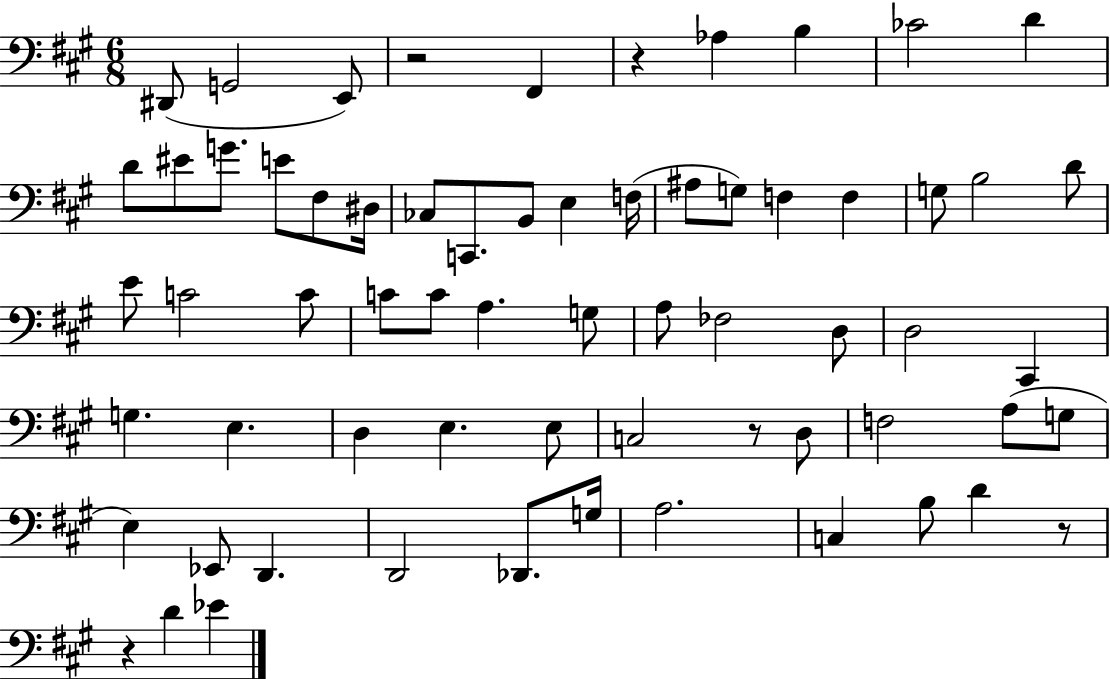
D#2/e G2/h E2/e R/h F#2/q R/q Ab3/q B3/q Cb4/h D4/q D4/e E#4/e G4/e. E4/e F#3/e D#3/s Cb3/e C2/e. B2/e E3/q F3/s A#3/e G3/e F3/q F3/q G3/e B3/h D4/e E4/e C4/h C4/e C4/e C4/e A3/q. G3/e A3/e Fb3/h D3/e D3/h C#2/q G3/q. E3/q. D3/q E3/q. E3/e C3/h R/e D3/e F3/h A3/e G3/e E3/q Eb2/e D2/q. D2/h Db2/e. G3/s A3/h. C3/q B3/e D4/q R/e R/q D4/q Eb4/q